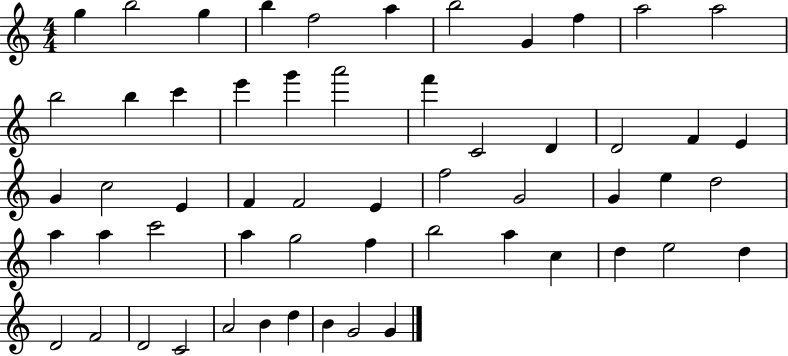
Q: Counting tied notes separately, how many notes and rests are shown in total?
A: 56